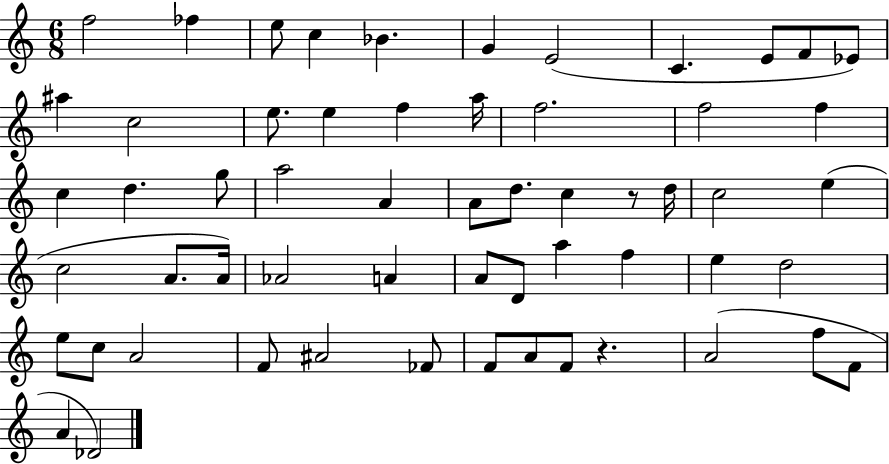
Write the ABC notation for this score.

X:1
T:
M:6/8
L:1/8
K:C
f4 _f2 | e c2 _B3 | G2 (E4 | C3 E F _E) |
^a2 c4 | e3/2 e2 f2 a/2 | f6 | f4 f2 |
c2 d3 g | a4 A2 | A d3/2 c2 z d/2 | c4 (e2 |
c4 A3/2 A/2) | _A4 =A2 | A D a2 f2 | e2 d4 |
e c A4 | F ^A4 _F | F A F z3 | (A4 f F |
A2 _D4) |]